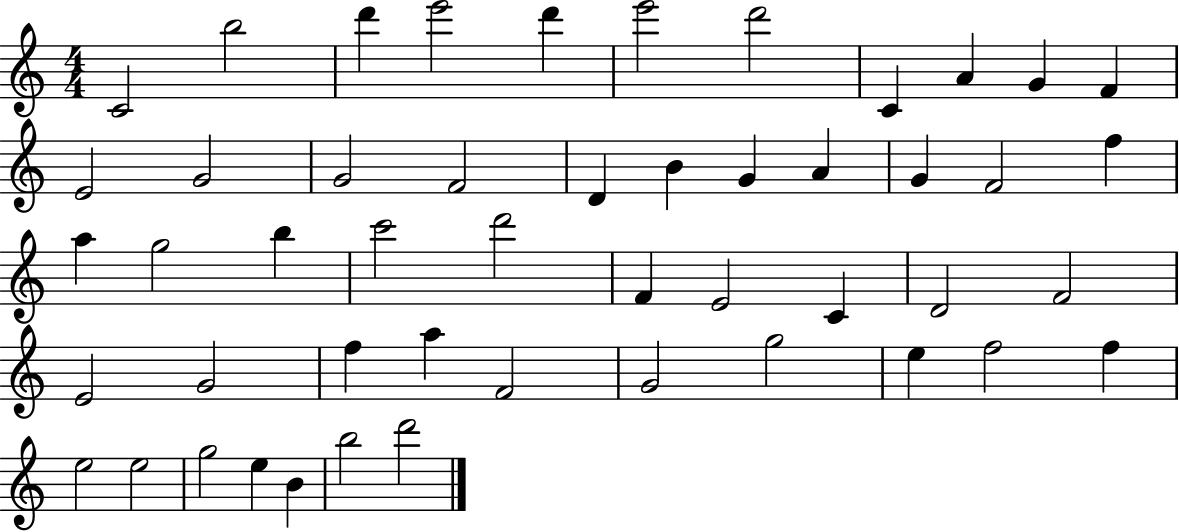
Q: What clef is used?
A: treble